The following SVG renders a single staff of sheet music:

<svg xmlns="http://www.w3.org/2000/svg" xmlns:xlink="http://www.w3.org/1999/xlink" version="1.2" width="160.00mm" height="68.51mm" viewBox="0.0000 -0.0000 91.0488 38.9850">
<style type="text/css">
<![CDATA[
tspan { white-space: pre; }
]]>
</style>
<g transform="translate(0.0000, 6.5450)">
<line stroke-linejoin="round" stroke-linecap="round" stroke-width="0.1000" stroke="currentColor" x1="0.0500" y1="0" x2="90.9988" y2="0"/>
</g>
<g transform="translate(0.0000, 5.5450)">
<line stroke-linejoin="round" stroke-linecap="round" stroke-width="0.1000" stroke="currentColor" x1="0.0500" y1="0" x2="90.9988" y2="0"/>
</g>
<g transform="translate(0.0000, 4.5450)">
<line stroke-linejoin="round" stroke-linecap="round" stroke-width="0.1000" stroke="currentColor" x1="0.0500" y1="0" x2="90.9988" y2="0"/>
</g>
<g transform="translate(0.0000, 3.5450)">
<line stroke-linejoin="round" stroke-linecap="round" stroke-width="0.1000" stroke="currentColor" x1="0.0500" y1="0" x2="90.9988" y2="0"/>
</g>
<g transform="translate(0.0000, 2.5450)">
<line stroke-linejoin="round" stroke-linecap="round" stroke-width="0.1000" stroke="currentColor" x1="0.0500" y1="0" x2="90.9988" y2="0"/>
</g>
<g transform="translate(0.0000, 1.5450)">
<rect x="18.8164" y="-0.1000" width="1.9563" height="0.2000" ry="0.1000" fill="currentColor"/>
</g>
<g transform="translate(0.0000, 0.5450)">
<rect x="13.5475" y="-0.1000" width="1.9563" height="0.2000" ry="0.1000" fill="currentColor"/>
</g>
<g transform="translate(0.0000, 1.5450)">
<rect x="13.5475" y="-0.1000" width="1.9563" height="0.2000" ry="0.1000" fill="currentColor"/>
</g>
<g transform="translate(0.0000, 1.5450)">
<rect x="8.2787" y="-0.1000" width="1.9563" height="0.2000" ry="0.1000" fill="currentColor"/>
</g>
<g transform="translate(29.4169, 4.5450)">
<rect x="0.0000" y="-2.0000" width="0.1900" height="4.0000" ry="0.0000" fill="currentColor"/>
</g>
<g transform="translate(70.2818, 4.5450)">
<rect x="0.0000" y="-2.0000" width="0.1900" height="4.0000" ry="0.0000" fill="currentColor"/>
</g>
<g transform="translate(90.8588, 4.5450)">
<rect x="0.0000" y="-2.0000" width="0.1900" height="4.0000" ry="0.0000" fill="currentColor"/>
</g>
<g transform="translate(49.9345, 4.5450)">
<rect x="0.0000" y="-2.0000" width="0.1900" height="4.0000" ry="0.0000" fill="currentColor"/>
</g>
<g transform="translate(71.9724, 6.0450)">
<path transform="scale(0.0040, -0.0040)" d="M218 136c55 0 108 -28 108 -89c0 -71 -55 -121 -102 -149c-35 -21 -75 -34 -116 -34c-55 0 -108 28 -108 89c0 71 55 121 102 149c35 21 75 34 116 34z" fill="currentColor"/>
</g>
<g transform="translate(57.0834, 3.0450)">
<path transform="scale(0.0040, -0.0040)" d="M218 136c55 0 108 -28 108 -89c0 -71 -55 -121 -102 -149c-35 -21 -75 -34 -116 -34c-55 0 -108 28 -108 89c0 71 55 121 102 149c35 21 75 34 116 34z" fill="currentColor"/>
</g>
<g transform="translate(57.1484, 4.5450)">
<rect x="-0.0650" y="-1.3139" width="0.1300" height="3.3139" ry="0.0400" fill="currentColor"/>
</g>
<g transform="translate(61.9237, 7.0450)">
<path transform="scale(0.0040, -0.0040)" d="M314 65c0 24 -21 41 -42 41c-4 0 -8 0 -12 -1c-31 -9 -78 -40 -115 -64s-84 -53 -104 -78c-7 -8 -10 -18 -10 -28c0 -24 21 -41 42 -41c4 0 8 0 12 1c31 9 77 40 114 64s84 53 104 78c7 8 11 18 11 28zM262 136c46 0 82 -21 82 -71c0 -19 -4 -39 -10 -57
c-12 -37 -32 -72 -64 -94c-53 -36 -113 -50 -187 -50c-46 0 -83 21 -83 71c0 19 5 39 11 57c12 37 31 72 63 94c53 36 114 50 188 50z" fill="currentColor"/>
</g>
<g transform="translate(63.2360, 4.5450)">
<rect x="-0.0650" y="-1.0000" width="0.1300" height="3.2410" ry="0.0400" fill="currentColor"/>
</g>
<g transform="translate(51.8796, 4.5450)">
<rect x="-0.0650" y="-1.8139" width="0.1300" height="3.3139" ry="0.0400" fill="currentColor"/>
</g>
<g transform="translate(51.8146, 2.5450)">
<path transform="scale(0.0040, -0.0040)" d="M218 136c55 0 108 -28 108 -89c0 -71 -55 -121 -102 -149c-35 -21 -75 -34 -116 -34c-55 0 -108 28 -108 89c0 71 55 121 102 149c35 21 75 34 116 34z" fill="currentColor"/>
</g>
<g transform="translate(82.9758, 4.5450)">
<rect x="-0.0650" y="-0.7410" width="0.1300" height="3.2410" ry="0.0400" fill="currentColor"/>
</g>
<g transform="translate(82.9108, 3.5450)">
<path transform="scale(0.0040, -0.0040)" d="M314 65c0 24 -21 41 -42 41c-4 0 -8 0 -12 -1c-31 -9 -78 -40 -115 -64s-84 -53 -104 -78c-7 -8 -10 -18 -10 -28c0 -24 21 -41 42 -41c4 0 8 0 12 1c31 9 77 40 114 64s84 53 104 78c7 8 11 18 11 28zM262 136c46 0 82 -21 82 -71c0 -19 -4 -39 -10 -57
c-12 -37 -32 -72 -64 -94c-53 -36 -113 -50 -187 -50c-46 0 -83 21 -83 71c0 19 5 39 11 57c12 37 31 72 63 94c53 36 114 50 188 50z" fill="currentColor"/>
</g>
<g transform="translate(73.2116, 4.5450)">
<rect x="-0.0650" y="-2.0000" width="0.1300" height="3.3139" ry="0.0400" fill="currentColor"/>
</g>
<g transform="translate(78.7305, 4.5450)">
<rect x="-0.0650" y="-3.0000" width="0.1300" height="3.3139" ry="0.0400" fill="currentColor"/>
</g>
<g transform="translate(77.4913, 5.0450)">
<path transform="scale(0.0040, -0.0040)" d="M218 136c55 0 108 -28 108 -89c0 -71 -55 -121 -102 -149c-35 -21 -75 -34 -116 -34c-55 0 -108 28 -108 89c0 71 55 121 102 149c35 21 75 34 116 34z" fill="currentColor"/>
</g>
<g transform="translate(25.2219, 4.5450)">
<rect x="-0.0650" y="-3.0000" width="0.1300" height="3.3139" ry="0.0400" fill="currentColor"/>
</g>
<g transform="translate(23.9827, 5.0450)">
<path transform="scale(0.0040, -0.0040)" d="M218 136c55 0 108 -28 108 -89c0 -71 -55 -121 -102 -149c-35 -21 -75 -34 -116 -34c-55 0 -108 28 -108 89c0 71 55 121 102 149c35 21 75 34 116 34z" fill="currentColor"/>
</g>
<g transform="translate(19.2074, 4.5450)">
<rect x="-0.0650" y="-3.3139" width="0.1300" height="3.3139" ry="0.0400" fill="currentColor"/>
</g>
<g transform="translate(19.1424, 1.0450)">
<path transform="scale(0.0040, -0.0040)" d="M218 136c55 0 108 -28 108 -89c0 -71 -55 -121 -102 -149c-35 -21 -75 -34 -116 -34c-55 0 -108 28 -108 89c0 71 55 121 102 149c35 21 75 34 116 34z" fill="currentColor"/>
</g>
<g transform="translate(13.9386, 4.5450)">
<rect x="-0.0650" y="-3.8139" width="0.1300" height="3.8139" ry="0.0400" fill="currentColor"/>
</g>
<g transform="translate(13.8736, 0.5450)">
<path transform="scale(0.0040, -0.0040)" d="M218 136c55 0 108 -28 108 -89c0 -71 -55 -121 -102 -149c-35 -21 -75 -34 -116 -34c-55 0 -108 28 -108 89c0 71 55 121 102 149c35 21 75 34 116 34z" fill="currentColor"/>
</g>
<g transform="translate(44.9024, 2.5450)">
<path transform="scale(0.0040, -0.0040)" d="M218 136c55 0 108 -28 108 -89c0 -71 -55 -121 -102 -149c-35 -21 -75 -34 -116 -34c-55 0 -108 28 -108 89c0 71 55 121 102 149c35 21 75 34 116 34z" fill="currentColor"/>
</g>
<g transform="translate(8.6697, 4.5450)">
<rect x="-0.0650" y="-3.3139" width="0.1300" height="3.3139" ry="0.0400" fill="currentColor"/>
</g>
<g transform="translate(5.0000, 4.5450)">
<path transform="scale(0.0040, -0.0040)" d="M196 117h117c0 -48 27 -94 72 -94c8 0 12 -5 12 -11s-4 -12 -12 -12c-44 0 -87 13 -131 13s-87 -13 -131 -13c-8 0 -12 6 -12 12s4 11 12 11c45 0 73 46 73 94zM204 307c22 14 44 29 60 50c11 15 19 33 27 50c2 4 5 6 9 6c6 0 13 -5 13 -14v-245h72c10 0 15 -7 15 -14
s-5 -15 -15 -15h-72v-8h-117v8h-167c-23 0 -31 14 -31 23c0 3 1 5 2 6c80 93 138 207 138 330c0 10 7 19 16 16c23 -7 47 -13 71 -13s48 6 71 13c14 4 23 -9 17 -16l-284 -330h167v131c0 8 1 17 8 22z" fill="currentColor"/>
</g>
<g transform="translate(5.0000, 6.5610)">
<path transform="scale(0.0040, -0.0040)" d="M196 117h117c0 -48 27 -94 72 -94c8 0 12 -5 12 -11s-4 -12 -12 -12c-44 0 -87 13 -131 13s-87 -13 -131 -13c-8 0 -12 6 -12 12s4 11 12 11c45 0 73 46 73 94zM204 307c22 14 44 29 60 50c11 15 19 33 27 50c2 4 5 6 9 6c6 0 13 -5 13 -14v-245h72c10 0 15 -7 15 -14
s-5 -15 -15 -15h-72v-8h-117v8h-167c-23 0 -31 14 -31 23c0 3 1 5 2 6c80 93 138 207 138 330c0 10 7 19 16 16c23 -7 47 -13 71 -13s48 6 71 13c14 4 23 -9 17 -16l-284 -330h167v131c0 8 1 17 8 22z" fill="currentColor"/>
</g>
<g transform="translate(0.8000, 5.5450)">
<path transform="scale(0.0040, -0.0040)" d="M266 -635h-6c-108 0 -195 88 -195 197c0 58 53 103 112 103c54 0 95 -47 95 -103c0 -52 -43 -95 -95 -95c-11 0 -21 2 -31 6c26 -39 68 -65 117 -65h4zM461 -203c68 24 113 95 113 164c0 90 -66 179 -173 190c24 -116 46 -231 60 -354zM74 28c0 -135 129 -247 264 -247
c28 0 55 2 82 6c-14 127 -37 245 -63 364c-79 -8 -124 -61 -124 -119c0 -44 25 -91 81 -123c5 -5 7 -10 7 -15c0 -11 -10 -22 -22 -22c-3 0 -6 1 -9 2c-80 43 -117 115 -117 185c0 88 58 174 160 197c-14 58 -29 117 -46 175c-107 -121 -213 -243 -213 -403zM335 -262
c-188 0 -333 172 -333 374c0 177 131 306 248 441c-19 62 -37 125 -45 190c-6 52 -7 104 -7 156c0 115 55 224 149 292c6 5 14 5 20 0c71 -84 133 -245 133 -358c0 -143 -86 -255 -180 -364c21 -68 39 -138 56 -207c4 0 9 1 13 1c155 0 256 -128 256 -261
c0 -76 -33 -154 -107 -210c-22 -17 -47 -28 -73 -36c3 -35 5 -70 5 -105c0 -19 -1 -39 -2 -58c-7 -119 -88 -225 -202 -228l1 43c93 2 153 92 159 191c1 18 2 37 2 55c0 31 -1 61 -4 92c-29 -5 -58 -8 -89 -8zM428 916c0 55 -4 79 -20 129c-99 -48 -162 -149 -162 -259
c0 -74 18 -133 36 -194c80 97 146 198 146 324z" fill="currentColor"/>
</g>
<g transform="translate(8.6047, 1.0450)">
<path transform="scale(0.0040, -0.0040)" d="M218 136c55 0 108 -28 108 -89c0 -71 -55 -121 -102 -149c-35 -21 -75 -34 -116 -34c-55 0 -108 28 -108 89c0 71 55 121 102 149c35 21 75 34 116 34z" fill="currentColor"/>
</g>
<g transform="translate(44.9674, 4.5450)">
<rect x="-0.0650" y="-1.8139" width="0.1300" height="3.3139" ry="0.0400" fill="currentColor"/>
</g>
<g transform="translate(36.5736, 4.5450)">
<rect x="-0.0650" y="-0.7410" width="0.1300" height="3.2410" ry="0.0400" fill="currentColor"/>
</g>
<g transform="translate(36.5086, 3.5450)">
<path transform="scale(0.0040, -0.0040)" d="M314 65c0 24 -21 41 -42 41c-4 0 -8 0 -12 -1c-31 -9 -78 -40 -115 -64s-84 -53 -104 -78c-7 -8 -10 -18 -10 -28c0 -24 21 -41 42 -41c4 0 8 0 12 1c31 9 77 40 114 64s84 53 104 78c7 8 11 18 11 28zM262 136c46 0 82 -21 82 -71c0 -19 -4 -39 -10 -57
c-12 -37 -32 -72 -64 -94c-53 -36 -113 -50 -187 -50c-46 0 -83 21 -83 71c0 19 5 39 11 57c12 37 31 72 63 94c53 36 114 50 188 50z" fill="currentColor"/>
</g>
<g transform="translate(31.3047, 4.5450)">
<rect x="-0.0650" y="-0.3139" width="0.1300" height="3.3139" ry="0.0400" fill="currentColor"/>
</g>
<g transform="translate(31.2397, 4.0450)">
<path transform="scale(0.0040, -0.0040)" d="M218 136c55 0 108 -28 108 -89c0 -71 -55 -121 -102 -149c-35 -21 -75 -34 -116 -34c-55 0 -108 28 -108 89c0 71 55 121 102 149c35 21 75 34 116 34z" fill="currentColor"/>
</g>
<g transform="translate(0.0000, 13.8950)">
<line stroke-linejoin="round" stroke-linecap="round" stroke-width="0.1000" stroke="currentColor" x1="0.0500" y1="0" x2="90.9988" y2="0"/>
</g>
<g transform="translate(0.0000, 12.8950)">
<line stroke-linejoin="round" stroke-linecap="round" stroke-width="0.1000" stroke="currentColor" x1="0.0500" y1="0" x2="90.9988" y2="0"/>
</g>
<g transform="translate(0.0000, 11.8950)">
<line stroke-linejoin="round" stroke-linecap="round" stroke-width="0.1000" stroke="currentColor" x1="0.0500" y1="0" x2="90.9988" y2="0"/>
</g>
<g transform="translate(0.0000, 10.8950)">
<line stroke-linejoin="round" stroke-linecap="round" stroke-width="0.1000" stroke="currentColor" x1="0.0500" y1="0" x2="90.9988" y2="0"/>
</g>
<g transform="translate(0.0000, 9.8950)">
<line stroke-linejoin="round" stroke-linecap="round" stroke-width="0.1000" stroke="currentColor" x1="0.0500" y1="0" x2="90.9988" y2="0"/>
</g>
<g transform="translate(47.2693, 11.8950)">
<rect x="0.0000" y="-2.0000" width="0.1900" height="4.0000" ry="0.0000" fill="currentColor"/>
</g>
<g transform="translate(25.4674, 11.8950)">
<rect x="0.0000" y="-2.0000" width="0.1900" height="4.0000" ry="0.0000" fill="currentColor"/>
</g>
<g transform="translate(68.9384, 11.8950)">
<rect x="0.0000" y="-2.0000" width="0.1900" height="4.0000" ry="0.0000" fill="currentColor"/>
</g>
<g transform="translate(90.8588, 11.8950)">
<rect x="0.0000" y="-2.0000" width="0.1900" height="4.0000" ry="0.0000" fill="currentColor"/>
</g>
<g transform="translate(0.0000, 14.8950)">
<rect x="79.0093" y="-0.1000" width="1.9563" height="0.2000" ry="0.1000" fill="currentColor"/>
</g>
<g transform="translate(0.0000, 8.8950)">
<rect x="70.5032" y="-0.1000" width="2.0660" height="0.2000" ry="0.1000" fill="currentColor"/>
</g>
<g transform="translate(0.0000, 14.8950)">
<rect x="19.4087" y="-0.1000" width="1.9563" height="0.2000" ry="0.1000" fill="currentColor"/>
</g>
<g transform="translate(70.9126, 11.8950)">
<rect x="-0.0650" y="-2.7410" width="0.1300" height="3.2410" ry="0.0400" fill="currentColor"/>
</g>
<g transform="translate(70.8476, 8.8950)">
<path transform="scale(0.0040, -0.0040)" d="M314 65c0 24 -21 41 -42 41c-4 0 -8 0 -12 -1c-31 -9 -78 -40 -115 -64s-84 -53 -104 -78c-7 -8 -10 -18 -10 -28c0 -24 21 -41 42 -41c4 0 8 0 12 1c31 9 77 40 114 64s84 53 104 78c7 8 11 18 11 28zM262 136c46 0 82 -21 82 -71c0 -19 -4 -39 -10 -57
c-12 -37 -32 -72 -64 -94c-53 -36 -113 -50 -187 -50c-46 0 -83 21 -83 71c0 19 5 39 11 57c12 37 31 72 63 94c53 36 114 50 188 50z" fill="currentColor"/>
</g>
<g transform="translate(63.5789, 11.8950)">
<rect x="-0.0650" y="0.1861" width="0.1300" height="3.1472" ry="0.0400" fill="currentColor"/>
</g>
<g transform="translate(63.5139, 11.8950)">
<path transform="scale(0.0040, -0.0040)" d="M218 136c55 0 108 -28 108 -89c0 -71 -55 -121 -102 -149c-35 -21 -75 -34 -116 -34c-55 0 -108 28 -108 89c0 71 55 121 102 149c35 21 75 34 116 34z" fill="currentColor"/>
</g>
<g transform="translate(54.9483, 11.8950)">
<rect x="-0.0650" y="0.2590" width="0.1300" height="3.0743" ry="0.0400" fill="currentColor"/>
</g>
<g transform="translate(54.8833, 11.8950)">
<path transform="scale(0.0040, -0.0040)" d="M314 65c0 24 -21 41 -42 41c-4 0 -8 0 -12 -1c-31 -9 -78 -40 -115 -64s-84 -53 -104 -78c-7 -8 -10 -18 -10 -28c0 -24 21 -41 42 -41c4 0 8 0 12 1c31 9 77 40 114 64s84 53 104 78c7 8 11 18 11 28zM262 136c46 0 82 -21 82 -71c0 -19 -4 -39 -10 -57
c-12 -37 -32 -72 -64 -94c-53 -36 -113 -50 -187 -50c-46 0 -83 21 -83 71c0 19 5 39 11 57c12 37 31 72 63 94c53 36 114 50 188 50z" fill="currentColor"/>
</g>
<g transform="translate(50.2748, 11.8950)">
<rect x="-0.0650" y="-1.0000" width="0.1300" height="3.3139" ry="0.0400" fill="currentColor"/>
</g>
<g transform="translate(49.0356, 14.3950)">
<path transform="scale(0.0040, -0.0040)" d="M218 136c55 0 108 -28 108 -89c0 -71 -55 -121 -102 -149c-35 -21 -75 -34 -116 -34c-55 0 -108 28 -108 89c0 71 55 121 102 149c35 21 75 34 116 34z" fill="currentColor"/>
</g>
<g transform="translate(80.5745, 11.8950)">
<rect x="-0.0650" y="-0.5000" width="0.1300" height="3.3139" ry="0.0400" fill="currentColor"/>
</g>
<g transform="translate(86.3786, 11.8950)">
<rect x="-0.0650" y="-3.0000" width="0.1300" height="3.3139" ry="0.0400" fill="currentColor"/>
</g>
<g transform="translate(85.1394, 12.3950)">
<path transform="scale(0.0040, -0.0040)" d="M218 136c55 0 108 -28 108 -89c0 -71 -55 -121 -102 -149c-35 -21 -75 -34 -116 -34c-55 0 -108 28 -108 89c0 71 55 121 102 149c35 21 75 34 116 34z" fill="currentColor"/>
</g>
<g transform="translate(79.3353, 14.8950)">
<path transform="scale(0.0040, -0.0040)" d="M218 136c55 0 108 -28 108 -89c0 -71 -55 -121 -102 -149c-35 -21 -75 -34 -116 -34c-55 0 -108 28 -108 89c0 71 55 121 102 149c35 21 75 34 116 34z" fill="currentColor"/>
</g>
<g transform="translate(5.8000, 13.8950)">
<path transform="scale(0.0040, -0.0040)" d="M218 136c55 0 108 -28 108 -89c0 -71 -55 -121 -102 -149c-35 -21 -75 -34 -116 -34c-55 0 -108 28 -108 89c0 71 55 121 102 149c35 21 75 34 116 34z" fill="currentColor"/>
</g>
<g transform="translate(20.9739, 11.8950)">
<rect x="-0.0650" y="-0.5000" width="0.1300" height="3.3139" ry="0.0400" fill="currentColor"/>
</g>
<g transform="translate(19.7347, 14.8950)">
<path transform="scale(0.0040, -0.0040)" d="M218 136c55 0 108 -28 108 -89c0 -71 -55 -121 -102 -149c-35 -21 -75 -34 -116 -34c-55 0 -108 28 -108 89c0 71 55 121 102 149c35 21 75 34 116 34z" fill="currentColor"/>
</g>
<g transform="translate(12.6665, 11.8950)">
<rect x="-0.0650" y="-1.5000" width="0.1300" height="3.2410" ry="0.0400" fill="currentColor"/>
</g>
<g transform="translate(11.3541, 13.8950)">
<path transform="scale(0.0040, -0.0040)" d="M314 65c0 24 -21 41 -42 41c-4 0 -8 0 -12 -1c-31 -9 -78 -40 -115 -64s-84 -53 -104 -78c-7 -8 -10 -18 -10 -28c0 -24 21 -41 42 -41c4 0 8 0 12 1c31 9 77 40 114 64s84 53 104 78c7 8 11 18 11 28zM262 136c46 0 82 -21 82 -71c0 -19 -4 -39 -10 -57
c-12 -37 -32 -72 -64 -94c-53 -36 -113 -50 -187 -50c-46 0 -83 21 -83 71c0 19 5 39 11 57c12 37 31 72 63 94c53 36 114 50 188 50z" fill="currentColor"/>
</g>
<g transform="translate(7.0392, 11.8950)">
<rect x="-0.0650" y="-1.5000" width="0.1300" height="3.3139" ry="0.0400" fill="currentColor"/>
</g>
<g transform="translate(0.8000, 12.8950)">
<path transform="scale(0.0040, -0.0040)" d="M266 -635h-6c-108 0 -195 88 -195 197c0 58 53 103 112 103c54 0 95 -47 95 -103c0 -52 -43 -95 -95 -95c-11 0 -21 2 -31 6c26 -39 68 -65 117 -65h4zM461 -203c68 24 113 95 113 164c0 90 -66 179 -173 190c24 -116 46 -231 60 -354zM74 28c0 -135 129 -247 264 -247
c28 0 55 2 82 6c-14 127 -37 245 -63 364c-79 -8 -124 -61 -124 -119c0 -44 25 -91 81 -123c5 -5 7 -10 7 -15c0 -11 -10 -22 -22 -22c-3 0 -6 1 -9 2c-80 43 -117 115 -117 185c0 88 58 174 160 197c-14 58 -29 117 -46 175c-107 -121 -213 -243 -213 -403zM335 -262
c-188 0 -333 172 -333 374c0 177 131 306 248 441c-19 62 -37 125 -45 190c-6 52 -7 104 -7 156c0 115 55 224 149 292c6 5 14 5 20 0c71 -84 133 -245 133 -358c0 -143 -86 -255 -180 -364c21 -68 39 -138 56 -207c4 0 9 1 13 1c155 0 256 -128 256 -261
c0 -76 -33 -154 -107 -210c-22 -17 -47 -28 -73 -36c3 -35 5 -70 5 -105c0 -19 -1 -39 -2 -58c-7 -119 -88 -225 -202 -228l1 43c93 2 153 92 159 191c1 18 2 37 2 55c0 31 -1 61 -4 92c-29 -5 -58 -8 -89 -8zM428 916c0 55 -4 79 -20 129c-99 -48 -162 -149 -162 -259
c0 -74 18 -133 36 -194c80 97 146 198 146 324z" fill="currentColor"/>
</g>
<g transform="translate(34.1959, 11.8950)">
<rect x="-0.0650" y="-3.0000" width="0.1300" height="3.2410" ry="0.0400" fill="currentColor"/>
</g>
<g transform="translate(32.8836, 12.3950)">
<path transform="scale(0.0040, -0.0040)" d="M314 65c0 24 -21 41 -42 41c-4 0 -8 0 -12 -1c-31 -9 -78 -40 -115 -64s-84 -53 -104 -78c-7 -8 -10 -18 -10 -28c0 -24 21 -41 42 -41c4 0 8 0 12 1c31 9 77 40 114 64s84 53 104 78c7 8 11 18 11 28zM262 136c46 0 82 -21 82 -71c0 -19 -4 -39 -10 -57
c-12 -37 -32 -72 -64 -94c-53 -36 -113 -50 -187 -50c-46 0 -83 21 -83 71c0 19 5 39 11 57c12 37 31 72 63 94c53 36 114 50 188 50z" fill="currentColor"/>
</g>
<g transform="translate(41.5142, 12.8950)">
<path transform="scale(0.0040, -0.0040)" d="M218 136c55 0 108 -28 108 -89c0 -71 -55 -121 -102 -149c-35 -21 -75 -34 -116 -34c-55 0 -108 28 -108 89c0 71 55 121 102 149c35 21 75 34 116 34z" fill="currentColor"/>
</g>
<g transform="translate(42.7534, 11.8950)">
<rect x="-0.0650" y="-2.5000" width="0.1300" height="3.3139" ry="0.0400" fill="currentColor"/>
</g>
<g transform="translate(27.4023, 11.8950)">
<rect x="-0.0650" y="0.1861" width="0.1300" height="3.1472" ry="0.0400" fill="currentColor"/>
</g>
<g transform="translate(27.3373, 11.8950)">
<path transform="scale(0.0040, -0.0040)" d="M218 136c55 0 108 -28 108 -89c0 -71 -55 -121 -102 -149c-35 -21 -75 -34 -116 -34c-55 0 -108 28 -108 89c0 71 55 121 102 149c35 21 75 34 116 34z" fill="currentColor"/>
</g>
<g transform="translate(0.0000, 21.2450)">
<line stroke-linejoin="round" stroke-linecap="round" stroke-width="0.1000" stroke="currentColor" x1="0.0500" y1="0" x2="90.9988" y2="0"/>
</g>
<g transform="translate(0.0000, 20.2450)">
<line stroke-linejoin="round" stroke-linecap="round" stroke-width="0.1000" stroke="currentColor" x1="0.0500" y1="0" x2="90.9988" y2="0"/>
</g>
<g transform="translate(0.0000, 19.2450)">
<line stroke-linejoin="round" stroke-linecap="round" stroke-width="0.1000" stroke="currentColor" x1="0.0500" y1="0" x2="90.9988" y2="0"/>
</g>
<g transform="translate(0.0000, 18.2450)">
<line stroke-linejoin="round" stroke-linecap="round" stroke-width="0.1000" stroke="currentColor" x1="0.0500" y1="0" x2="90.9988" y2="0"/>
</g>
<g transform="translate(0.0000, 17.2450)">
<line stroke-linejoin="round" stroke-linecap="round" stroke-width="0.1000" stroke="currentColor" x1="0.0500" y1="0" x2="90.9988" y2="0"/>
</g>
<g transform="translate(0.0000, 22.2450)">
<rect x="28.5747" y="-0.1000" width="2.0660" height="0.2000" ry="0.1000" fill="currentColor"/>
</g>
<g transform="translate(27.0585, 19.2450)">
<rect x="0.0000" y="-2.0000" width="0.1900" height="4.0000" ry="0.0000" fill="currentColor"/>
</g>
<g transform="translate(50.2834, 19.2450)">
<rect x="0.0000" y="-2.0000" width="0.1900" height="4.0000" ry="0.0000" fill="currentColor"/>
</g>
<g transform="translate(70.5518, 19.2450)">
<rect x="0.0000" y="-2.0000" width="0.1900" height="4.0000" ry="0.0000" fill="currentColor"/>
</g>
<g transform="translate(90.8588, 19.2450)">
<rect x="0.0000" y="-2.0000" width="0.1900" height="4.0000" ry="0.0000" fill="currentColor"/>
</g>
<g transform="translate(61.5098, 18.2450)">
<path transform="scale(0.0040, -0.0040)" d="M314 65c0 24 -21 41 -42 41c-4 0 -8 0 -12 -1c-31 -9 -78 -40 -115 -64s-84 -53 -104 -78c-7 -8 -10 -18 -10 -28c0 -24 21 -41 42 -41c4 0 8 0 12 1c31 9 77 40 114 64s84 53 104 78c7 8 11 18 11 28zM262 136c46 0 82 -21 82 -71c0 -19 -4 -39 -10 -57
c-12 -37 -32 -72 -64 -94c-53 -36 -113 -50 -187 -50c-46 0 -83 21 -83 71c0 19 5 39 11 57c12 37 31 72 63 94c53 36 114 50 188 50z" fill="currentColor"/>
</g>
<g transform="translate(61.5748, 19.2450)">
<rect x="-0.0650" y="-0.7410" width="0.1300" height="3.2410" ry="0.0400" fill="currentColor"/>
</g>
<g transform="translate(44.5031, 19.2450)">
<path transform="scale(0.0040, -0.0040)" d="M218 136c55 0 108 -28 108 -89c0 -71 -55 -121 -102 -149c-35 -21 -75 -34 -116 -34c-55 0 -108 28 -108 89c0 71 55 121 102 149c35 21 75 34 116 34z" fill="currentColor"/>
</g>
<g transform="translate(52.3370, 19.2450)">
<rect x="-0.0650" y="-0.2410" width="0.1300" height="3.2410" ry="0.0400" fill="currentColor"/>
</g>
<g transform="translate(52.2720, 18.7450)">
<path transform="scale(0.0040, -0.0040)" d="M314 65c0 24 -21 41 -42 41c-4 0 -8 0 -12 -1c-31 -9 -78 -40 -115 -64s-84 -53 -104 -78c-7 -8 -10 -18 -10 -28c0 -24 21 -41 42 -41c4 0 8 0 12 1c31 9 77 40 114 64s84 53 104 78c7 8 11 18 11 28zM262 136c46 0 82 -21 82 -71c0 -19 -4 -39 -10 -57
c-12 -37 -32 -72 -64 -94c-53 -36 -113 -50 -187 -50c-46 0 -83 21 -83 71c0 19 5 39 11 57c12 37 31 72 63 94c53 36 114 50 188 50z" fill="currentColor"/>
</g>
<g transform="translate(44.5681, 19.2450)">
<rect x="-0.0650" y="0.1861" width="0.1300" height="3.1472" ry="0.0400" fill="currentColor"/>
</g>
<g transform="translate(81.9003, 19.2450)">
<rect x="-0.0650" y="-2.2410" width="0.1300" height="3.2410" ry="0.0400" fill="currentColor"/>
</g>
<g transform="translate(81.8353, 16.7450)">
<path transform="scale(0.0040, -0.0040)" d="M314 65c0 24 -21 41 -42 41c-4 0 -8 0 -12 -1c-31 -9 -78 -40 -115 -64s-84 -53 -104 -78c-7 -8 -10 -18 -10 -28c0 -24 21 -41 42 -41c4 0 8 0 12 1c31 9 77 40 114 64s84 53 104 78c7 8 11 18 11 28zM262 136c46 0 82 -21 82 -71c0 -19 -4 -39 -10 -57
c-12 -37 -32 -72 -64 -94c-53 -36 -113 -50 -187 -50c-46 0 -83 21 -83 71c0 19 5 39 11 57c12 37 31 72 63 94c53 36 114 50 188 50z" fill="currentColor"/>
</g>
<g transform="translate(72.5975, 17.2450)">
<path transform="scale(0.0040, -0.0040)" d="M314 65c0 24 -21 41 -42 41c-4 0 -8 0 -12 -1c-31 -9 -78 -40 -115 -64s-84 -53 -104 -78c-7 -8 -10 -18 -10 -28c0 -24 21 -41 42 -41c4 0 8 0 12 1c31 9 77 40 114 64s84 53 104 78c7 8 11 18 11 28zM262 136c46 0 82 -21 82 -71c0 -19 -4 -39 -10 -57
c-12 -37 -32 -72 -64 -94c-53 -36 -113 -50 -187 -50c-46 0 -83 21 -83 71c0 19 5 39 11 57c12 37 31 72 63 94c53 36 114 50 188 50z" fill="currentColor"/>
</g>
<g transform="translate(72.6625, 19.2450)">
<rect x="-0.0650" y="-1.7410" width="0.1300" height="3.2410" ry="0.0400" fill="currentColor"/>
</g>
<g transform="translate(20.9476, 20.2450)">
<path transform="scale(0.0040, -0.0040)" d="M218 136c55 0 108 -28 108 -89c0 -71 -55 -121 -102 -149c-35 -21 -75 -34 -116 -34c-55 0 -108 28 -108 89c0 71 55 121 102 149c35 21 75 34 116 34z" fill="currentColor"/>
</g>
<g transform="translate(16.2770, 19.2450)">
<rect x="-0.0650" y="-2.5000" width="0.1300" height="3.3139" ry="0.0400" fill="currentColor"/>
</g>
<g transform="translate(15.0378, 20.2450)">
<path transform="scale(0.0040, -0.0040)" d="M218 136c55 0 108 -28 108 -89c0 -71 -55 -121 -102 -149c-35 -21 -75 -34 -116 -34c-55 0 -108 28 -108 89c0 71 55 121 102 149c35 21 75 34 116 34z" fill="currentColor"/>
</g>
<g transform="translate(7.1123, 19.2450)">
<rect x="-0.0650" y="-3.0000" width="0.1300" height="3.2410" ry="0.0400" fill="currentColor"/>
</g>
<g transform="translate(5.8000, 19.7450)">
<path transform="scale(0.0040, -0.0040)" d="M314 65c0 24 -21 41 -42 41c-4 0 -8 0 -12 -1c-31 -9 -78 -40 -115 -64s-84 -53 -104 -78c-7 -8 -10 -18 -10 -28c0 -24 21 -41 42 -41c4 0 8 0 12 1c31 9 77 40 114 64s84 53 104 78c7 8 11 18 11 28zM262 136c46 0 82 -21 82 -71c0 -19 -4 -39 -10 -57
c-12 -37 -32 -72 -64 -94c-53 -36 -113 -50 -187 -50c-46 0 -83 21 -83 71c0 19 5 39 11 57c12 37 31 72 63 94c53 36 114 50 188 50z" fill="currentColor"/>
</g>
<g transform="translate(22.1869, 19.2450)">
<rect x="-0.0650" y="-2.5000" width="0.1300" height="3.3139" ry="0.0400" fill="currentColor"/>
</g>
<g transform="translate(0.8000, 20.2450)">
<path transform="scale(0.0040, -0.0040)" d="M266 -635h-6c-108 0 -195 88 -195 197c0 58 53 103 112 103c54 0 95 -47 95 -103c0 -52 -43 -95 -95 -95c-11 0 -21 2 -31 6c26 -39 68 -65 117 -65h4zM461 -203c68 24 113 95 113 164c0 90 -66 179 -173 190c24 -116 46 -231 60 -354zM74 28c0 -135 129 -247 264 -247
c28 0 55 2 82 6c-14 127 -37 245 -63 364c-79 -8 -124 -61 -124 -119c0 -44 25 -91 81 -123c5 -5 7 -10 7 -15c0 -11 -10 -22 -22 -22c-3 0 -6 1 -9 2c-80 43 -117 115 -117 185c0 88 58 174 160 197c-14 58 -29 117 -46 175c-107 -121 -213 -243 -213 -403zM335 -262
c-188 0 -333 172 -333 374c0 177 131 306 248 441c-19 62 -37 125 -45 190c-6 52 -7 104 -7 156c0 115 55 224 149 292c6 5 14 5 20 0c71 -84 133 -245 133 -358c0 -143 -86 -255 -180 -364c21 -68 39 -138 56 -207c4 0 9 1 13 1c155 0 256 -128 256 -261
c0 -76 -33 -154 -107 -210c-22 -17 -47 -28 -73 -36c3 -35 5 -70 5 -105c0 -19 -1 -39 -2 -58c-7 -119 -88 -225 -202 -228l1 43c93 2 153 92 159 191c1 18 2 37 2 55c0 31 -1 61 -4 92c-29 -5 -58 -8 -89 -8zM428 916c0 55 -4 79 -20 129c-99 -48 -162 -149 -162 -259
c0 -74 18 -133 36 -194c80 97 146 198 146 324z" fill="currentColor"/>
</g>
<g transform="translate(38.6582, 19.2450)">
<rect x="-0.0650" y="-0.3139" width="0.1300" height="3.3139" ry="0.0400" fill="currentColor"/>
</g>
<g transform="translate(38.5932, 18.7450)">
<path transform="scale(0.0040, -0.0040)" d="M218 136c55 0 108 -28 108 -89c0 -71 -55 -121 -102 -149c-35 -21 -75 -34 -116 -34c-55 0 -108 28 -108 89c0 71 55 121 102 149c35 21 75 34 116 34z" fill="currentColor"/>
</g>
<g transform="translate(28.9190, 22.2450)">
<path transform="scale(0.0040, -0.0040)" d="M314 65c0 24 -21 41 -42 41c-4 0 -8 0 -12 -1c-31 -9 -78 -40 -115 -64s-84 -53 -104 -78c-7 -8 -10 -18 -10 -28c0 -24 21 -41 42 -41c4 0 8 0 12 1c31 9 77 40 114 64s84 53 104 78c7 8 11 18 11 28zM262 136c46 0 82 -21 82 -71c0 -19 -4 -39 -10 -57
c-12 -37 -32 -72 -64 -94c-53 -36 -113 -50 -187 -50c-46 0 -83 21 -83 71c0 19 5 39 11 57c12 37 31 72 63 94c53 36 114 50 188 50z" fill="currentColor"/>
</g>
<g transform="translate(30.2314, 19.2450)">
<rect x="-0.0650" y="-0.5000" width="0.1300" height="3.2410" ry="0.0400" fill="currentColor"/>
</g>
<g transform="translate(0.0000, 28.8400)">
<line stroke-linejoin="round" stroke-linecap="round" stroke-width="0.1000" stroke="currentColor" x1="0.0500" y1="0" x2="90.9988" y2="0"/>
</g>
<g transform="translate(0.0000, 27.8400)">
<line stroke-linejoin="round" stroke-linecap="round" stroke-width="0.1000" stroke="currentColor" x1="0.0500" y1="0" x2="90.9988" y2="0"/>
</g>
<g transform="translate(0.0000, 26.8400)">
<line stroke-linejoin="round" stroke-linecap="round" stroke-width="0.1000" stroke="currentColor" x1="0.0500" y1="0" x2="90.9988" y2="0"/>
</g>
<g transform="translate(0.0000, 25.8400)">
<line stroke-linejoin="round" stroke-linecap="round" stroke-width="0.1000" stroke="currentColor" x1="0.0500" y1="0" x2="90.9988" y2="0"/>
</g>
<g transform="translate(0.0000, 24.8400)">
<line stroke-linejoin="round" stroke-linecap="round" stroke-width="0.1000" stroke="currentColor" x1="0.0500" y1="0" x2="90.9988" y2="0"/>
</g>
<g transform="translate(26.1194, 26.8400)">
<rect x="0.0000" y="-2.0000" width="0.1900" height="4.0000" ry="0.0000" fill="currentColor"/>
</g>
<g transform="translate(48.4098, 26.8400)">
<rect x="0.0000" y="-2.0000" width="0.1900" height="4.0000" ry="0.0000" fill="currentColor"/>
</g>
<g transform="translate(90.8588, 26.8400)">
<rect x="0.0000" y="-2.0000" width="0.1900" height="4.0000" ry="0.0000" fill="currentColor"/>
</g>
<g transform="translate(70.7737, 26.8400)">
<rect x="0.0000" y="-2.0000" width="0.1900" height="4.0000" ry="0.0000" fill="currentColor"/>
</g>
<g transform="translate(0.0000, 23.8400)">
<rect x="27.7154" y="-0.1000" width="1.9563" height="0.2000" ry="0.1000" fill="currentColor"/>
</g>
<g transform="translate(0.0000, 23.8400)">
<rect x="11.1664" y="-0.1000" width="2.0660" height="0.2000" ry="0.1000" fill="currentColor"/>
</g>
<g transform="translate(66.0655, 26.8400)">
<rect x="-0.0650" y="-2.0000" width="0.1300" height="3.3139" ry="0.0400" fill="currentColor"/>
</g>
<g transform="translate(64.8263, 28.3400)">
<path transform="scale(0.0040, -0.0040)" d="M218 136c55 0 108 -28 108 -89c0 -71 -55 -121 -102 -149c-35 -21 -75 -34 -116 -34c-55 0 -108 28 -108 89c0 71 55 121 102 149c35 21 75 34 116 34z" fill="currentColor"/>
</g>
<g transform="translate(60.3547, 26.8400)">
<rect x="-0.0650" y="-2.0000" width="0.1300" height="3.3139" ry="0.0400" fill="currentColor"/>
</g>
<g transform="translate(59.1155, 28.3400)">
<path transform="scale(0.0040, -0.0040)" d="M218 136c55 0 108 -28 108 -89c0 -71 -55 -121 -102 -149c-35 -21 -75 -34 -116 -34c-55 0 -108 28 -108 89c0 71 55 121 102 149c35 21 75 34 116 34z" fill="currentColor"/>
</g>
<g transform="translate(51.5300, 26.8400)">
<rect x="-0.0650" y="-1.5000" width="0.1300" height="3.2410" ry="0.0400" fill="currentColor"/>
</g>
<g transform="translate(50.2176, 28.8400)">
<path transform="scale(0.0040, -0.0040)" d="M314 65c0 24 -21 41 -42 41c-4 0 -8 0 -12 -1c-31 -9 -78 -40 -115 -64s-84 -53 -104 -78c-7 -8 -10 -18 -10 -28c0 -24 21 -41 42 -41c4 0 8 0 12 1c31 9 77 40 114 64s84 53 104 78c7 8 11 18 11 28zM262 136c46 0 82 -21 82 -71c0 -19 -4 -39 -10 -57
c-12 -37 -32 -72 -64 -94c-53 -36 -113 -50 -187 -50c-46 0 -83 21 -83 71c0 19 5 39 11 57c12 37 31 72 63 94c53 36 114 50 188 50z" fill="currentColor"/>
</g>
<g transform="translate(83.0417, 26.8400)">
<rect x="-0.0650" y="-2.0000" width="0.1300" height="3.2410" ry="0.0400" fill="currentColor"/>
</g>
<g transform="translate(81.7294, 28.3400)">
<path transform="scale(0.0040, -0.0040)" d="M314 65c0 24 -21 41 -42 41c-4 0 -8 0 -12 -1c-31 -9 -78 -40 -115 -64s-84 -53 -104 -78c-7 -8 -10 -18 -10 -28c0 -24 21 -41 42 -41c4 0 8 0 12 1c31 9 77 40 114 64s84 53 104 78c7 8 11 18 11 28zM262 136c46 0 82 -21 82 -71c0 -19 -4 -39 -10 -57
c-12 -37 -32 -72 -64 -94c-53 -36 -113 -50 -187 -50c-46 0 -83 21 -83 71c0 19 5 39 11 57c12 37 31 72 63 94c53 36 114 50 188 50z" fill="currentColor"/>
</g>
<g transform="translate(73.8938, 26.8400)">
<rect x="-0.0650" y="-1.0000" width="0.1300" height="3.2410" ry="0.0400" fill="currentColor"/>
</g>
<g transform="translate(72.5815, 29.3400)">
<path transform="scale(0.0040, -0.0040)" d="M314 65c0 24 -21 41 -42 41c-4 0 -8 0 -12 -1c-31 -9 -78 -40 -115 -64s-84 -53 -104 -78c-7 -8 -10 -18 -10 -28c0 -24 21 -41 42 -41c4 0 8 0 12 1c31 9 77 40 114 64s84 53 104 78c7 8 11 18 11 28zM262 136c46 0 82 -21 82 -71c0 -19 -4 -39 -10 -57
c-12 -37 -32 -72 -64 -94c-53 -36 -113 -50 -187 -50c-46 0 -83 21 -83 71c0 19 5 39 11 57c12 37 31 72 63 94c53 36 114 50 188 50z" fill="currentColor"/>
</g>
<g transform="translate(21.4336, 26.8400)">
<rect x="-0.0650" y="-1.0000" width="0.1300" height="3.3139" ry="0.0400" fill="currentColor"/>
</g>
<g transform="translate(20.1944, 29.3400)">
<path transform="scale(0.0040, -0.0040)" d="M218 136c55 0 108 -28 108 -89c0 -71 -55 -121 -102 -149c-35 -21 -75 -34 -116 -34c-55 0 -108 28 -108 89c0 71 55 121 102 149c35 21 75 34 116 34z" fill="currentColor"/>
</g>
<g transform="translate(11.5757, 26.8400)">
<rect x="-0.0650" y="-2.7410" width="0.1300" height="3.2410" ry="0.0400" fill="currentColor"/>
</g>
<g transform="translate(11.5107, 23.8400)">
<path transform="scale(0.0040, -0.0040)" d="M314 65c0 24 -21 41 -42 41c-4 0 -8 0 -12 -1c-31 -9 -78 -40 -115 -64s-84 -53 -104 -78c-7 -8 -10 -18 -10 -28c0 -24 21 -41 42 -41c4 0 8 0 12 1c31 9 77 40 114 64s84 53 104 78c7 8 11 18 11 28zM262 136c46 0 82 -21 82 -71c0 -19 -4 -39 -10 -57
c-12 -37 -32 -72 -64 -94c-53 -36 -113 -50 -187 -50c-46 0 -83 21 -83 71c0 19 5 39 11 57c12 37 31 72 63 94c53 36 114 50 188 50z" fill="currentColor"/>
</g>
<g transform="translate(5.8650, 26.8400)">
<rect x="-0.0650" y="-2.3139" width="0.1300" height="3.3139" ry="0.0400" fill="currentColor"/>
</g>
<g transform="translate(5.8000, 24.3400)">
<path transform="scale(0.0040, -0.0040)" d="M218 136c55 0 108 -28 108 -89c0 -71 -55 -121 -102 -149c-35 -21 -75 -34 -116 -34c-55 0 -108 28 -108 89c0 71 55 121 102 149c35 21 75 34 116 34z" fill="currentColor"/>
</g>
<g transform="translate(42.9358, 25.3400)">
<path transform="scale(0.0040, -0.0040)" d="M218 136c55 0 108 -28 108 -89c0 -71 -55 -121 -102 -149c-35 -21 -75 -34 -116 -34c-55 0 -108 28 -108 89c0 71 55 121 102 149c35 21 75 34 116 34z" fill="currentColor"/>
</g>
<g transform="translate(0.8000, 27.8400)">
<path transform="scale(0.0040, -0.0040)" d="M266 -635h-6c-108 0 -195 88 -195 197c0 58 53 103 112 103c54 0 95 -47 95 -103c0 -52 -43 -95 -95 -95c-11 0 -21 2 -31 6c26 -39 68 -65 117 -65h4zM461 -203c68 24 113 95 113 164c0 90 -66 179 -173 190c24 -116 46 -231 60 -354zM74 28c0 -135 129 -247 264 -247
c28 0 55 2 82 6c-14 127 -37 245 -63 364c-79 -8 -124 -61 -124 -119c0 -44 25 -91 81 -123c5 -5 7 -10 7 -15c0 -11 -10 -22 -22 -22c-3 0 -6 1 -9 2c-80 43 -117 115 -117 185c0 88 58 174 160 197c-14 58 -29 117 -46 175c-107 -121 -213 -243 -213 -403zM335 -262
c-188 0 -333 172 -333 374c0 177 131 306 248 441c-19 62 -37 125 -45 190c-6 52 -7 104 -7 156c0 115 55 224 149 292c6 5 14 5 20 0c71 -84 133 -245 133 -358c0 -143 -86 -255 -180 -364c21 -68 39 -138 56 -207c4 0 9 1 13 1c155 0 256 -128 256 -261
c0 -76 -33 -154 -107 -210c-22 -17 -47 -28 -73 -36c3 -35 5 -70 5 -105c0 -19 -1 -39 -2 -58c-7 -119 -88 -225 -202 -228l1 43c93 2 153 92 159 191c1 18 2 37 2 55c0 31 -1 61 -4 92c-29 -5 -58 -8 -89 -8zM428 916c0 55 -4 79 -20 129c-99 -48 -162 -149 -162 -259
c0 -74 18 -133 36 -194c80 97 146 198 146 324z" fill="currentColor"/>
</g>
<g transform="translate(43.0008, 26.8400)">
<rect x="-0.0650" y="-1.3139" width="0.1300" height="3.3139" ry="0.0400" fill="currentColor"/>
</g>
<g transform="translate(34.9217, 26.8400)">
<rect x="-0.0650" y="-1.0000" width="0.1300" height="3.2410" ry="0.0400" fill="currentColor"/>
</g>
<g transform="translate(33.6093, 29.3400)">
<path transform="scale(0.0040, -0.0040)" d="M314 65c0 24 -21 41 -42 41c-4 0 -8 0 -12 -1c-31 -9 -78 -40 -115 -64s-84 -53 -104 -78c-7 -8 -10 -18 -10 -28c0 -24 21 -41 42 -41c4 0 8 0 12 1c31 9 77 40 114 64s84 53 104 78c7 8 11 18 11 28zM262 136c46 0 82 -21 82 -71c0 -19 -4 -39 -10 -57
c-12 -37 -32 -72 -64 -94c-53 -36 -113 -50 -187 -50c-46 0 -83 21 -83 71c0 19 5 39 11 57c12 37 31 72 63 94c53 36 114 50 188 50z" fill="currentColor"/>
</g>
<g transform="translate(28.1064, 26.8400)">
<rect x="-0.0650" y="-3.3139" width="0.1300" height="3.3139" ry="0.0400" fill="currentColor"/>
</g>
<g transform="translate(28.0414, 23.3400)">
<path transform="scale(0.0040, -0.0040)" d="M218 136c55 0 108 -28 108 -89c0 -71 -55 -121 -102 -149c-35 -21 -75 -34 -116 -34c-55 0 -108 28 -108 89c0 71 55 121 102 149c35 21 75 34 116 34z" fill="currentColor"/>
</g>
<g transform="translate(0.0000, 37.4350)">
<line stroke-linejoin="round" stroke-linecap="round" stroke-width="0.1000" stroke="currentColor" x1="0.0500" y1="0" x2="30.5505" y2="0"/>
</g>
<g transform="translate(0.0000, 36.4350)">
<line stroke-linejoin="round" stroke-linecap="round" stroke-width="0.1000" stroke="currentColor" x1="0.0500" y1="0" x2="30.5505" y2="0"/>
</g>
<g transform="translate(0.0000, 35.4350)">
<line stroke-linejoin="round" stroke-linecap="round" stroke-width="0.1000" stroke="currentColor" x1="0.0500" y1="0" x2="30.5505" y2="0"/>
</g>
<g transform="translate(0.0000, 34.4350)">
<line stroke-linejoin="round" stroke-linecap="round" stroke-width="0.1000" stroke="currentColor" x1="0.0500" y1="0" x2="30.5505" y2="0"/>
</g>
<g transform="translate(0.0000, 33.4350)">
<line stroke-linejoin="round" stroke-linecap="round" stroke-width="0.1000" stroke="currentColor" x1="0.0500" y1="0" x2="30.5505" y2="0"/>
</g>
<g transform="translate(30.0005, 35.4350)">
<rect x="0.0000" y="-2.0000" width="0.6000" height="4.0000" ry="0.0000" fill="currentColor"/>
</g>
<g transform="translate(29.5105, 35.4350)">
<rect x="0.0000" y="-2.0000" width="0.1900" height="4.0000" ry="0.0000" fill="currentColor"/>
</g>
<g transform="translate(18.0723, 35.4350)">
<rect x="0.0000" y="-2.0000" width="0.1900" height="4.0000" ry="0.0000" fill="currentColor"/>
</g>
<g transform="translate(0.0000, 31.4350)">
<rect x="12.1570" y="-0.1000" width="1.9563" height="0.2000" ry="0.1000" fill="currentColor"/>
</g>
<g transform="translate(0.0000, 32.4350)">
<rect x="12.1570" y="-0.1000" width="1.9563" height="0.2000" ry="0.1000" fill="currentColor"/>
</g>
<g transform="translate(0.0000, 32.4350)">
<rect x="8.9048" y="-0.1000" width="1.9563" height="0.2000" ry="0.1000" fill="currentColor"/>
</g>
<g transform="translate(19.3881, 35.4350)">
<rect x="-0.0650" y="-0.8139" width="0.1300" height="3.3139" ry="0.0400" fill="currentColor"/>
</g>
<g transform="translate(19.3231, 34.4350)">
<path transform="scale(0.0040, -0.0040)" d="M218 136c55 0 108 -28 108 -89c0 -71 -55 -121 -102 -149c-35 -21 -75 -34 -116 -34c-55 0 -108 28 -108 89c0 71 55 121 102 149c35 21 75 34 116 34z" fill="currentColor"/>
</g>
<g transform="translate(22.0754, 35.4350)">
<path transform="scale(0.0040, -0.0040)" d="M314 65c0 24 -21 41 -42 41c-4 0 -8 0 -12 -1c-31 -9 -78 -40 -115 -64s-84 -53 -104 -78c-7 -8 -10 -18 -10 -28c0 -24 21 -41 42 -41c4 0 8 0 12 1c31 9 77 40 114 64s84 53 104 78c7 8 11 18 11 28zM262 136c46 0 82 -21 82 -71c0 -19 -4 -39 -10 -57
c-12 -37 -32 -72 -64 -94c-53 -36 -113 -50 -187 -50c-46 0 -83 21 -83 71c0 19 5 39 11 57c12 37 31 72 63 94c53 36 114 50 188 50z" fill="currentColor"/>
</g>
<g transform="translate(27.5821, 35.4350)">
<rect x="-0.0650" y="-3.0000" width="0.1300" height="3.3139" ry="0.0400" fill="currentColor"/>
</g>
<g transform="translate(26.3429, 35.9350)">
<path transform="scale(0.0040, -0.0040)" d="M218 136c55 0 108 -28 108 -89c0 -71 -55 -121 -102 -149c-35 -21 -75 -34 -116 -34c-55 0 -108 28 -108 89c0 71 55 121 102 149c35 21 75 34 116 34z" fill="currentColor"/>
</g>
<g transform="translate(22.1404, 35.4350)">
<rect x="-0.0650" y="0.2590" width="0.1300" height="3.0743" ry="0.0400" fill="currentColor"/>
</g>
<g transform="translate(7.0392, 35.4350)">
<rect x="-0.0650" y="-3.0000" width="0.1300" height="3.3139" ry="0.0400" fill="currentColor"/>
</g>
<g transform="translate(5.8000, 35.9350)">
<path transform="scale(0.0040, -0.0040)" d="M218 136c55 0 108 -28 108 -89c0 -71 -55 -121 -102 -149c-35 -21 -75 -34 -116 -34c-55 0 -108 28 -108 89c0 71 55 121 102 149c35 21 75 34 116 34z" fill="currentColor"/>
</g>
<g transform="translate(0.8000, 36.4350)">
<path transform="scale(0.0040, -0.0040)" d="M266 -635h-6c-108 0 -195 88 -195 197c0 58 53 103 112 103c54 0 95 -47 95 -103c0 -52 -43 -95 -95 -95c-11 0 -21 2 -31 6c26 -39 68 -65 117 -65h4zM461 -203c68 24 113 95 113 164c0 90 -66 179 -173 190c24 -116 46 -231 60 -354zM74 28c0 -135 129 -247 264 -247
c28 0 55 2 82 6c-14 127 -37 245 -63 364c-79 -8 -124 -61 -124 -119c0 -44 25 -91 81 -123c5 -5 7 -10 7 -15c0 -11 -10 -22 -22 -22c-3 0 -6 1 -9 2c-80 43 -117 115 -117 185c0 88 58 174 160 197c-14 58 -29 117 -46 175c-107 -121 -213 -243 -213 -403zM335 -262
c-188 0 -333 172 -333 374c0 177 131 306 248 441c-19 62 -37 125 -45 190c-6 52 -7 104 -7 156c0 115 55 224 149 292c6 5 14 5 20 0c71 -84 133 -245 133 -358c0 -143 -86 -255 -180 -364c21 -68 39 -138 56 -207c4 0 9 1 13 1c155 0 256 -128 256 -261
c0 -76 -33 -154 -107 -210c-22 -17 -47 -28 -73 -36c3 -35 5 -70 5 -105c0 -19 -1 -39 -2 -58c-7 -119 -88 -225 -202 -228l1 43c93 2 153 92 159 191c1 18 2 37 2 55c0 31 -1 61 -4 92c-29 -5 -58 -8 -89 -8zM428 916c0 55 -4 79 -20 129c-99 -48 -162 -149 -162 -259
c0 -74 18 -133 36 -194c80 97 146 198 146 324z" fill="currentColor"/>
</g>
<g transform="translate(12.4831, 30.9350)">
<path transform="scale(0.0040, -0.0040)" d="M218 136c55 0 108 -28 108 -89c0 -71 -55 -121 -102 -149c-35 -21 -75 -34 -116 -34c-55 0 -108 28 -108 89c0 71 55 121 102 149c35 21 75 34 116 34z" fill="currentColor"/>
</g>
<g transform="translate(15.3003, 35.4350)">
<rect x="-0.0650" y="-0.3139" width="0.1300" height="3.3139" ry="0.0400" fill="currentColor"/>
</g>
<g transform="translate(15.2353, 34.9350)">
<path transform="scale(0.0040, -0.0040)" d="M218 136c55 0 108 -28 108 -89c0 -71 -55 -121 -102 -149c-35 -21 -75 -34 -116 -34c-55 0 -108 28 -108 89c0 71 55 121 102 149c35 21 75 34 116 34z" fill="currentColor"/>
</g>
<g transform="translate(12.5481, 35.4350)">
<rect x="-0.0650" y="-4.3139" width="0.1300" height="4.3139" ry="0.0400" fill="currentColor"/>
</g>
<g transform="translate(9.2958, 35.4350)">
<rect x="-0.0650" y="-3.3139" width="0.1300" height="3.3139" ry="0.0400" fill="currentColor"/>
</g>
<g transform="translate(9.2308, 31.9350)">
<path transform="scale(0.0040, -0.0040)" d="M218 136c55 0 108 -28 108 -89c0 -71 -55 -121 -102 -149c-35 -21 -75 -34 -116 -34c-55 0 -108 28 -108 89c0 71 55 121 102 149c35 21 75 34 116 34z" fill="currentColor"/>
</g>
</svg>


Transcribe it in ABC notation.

X:1
T:
M:4/4
L:1/8
K:C
b2 c'2 b2 A2 | c2 d4 f2 | f2 e2 D4 | F2 A2 d4 |
E2 E4 C2 | B2 A4 G2 | D2 B4 B2 | a4 C2 A2 |
A4 G2 G2 | C4 c2 B2 | c4 d4 | f4 g4 |
g2 a4 D2 | b2 D4 e2 | E4 F2 F2 | D4 F4 |
A2 b2 d'2 c2 | d2 B4 A2 |]